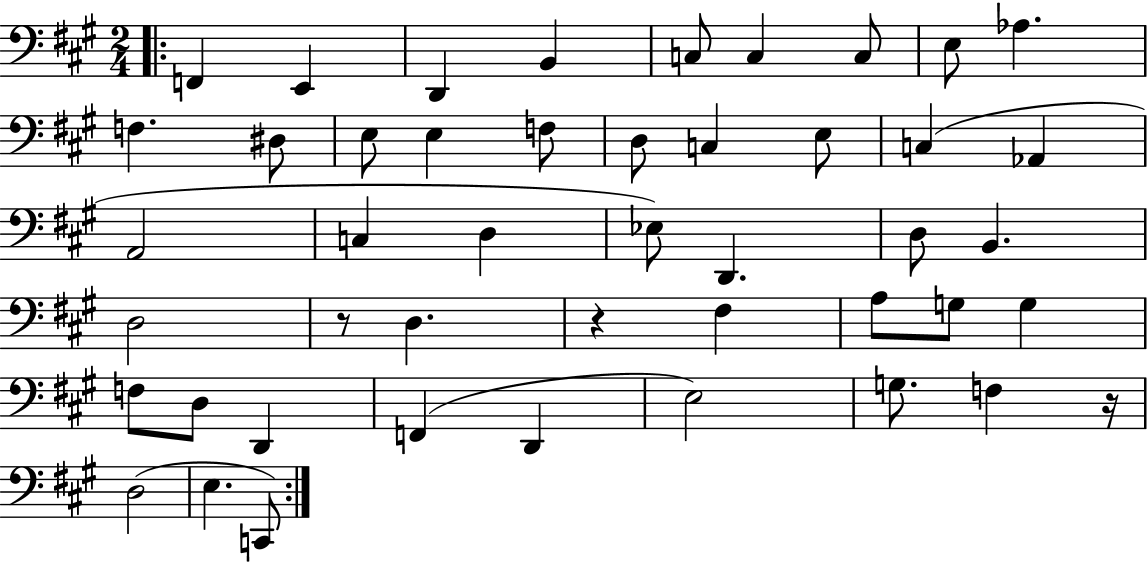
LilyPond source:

{
  \clef bass
  \numericTimeSignature
  \time 2/4
  \key a \major
  \repeat volta 2 { \bar ".|:" f,4 e,4 | d,4 b,4 | c8 c4 c8 | e8 aes4. | \break f4. dis8 | e8 e4 f8 | d8 c4 e8 | c4( aes,4 | \break a,2 | c4 d4 | ees8) d,4. | d8 b,4. | \break d2 | r8 d4. | r4 fis4 | a8 g8 g4 | \break f8 d8 d,4 | f,4( d,4 | e2) | g8. f4 r16 | \break d2( | e4. c,8) | }
}